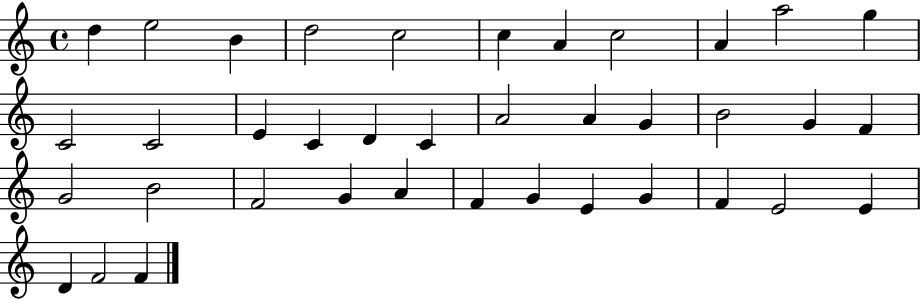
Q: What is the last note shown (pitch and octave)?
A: F4